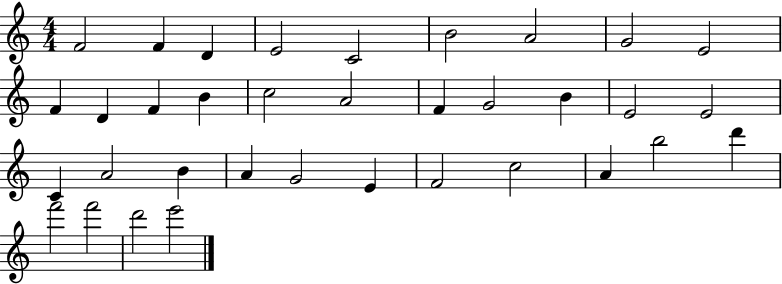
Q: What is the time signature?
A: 4/4